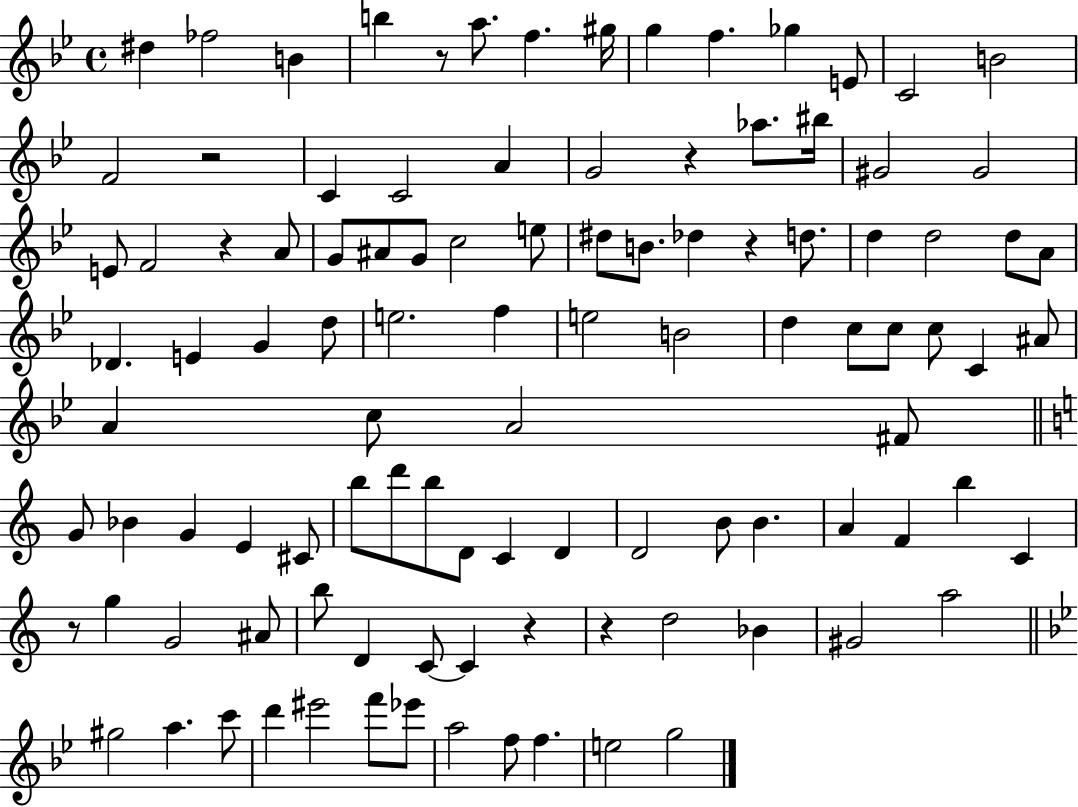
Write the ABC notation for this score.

X:1
T:
M:C
L:1/8
K:Bb
^d2 _f4 =B2 | =b2 z a3/2 f3 ^g/2 | g2 f3 _g2 =E | C4 =B4 |
F4 z4 | C2 C4 A2 | G4 z2 _a3/2 ^b/2 | ^G4 ^G4 |
=E F4 z2 A | G ^A G c4 =e | ^d =B3/2 _d2 z2 =d3/2 | d2 d4 d A |
_D3 =E2 G2 =d | =e6 f2 | =e4 =B4 | d2 c c c C2 ^A |
A2 c A4 ^F ||
K:Am
G _B2 G2 E2 ^C | b d' b D C2 D2 | D4 B B3 | A2 F2 b2 C2 |
z g2 G4 ^A | b D2 C- C2 z2 | z2 d4 _B2 | ^G4 a4 ||
K:Bb
^g4 a3 c' | d'2 ^e'4 f' _e' | a4 f f3 | =e4 g4 |]